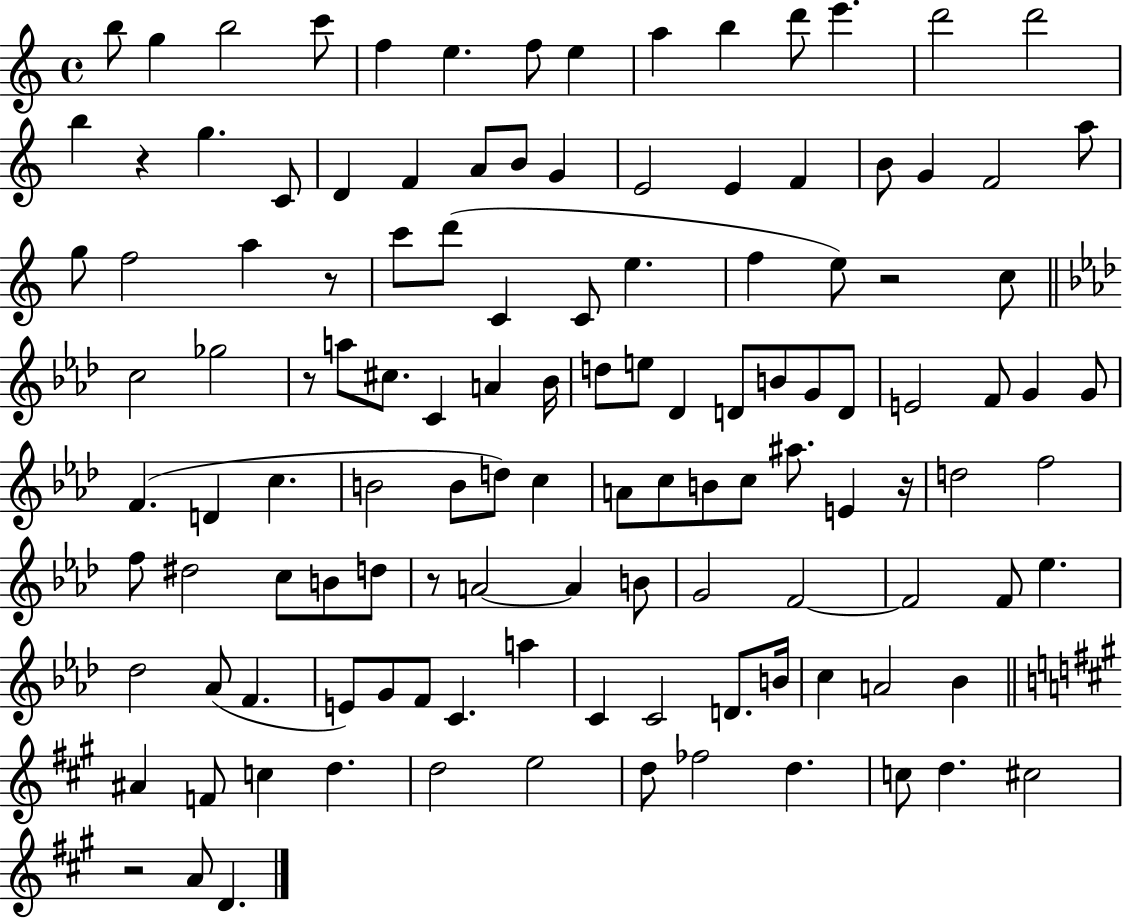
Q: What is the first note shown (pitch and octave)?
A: B5